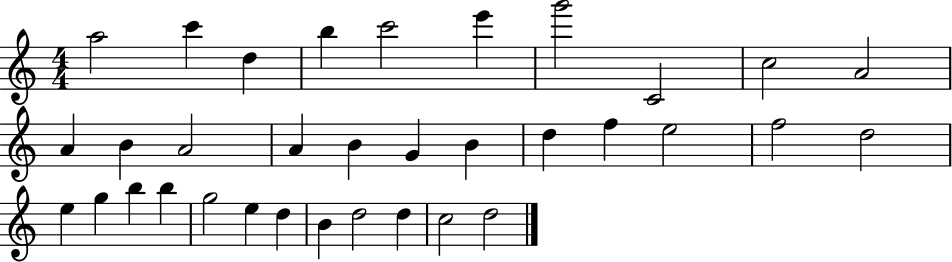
{
  \clef treble
  \numericTimeSignature
  \time 4/4
  \key c \major
  a''2 c'''4 d''4 | b''4 c'''2 e'''4 | g'''2 c'2 | c''2 a'2 | \break a'4 b'4 a'2 | a'4 b'4 g'4 b'4 | d''4 f''4 e''2 | f''2 d''2 | \break e''4 g''4 b''4 b''4 | g''2 e''4 d''4 | b'4 d''2 d''4 | c''2 d''2 | \break \bar "|."
}